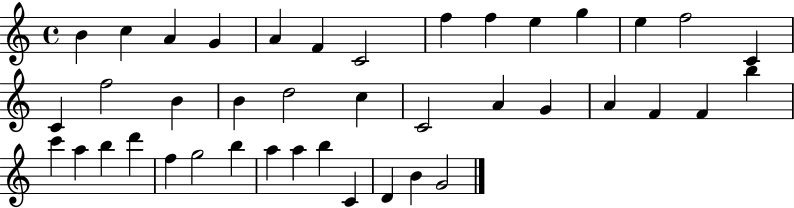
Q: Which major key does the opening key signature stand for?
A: C major